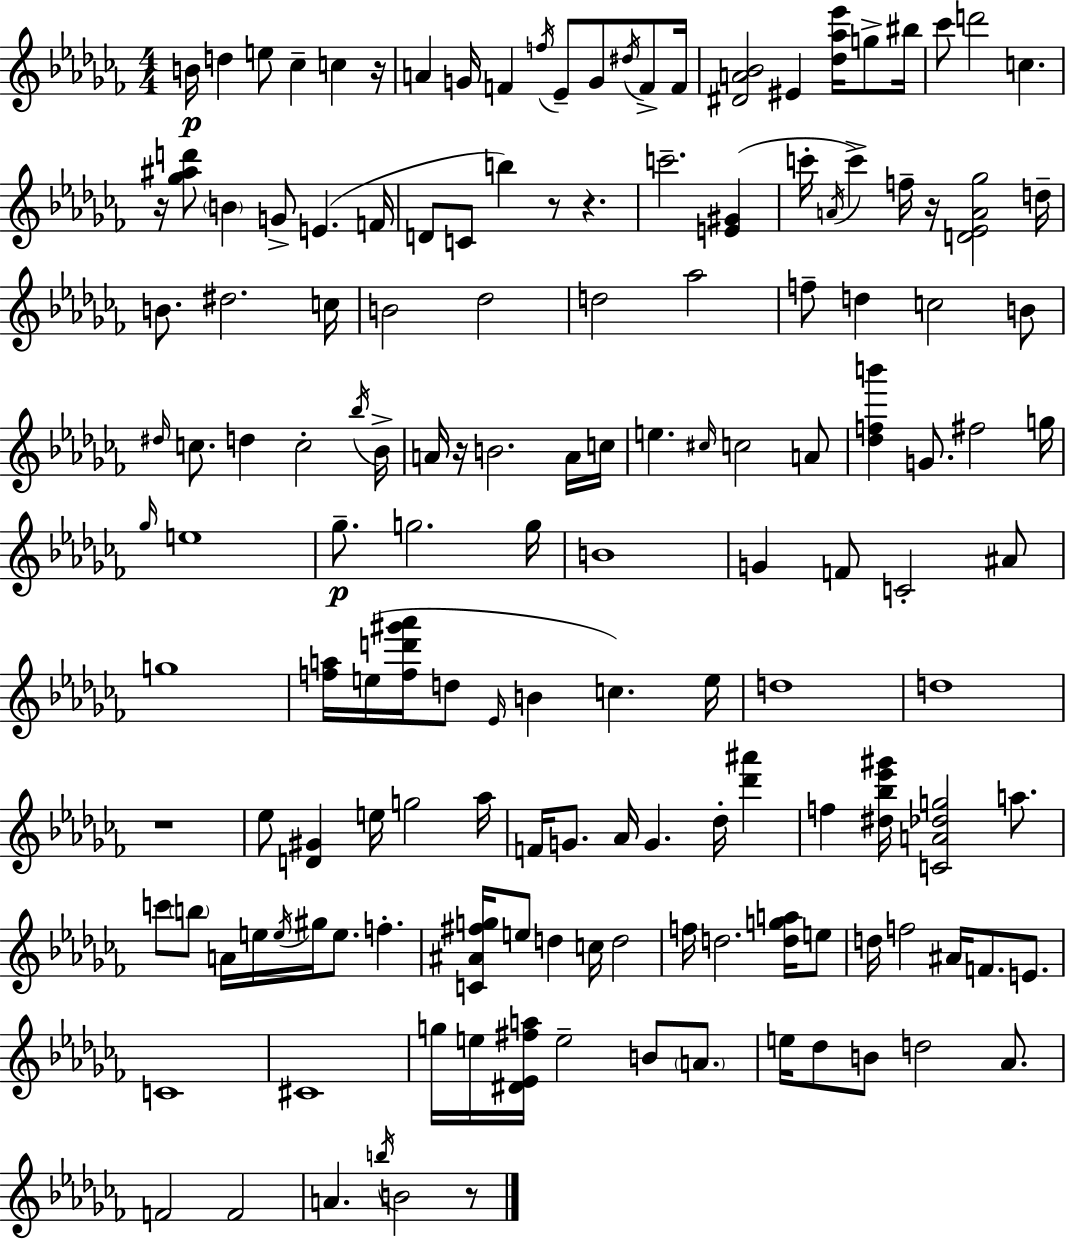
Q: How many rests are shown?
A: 8